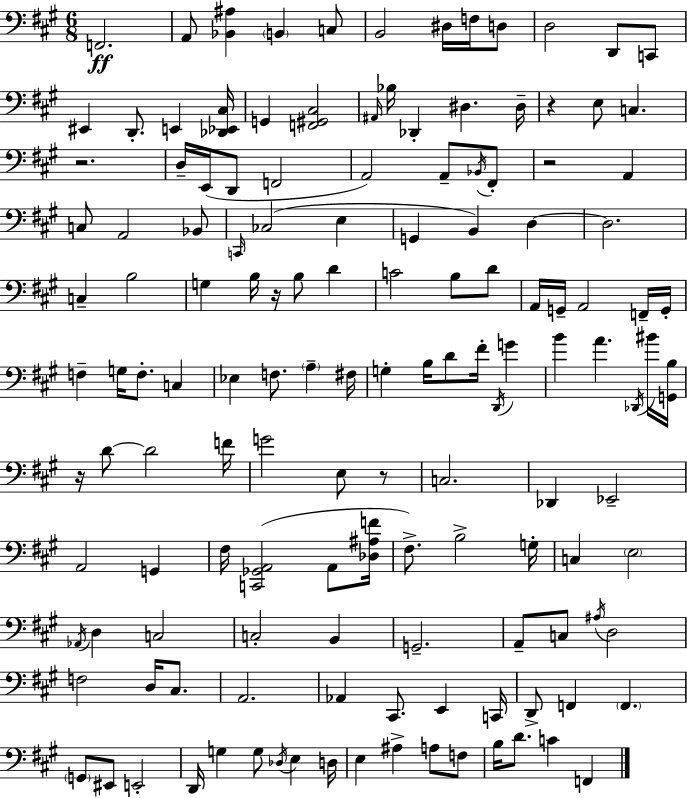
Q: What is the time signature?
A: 6/8